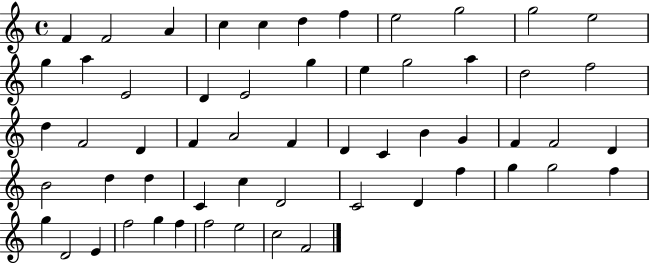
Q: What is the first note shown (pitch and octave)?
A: F4